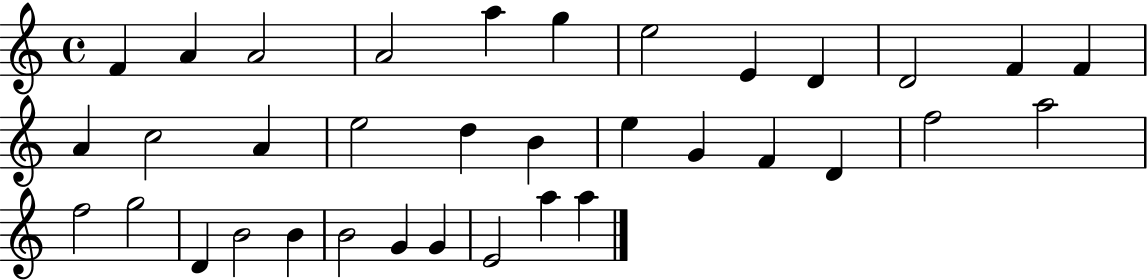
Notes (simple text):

F4/q A4/q A4/h A4/h A5/q G5/q E5/h E4/q D4/q D4/h F4/q F4/q A4/q C5/h A4/q E5/h D5/q B4/q E5/q G4/q F4/q D4/q F5/h A5/h F5/h G5/h D4/q B4/h B4/q B4/h G4/q G4/q E4/h A5/q A5/q